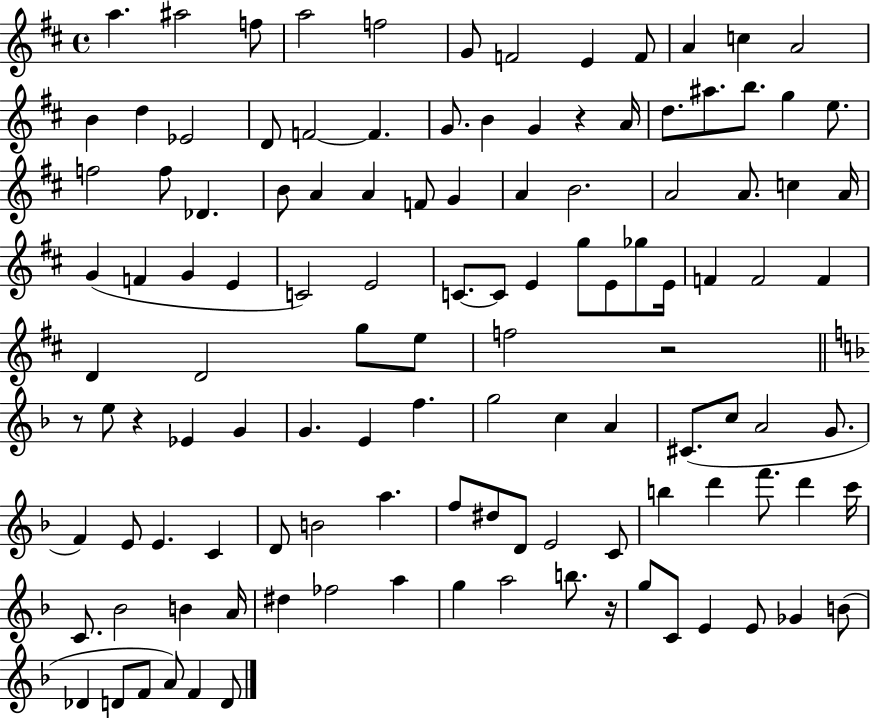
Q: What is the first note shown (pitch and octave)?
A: A5